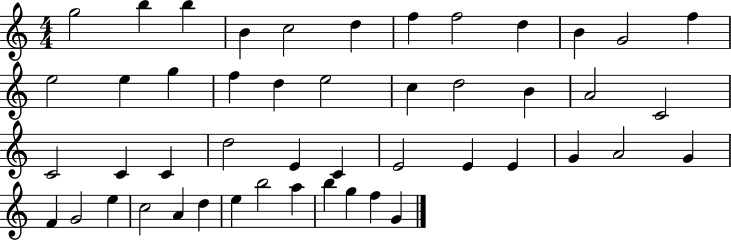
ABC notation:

X:1
T:
M:4/4
L:1/8
K:C
g4 b2 b2 | B2 c4 d2 | f2 f4 d2 | B2 G4 f2 |
e4 e2 g2 | f2 d2 e4 | c2 d4 B2 | A4 C4 |
C4 C2 C2 | d4 E2 C2 | E4 E2 E2 | G2 A4 G2 |
F2 G4 e2 | c4 A2 d2 | e2 b4 a2 | b2 g2 f2 G2 |]